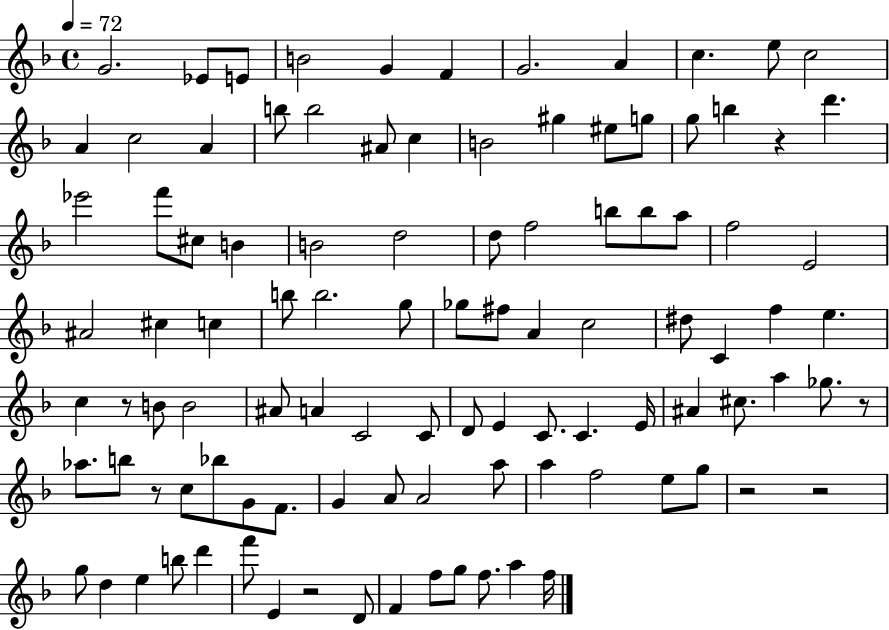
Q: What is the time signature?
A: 4/4